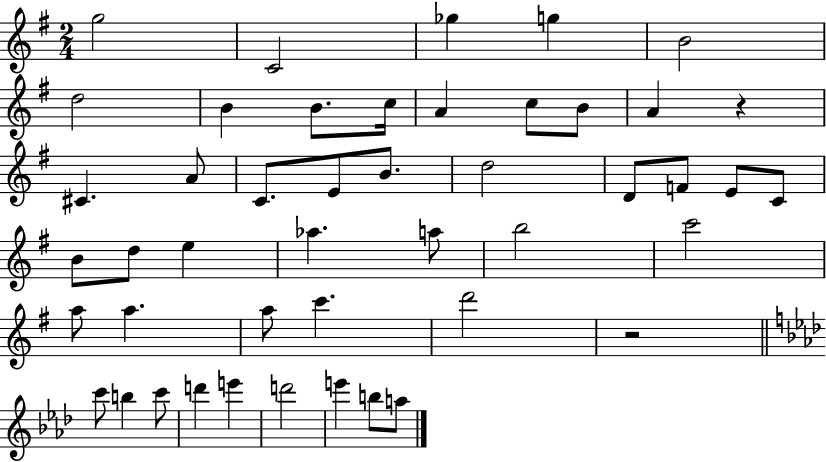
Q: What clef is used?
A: treble